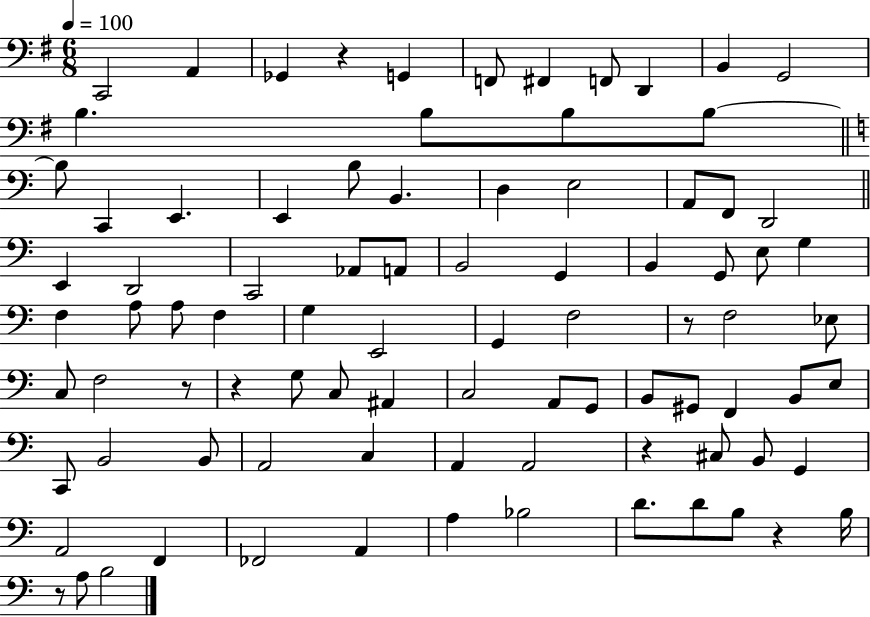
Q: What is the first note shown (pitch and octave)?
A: C2